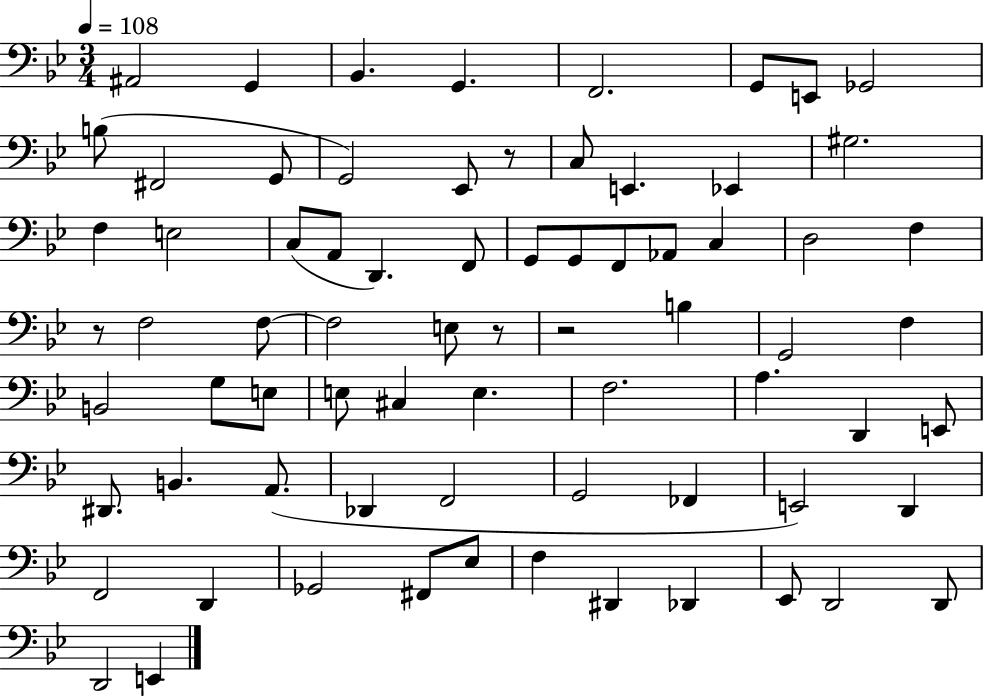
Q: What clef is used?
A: bass